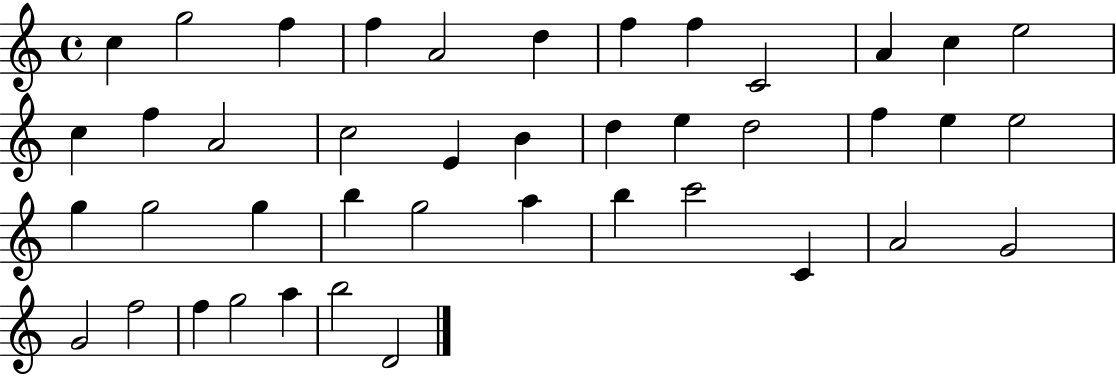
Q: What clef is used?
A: treble